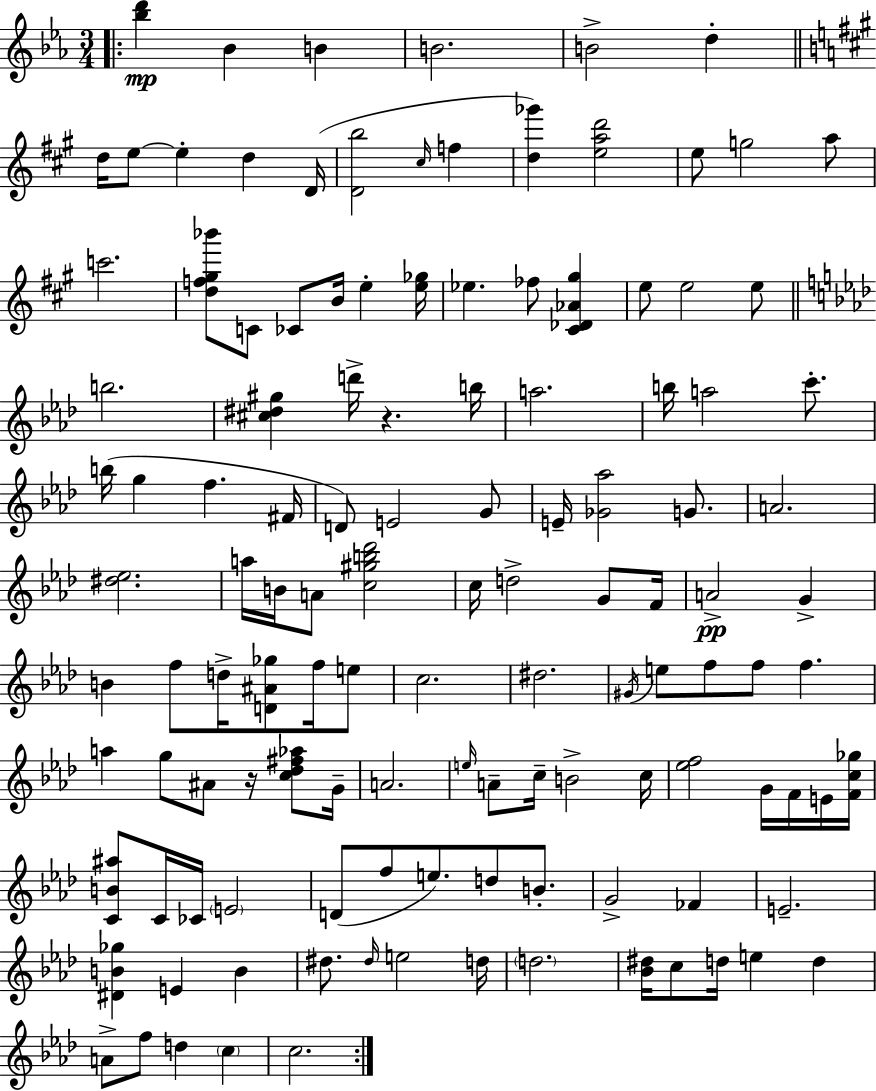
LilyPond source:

{
  \clef treble
  \numericTimeSignature
  \time 3/4
  \key c \minor
  \repeat volta 2 { \bar ".|:" <bes'' d'''>4\mp bes'4 b'4 | b'2. | b'2-> d''4-. | \bar "||" \break \key a \major d''16 e''8~ e''4-. d''4 d'16( | <d' b''>2 \grace { cis''16 } f''4 | <d'' ges'''>4) <e'' a'' d'''>2 | e''8 g''2 a''8 | \break c'''2. | <d'' f'' gis'' bes'''>8 c'8 ces'8 b'16 e''4-. <e'' ges''>16 | ees''4. fes''8 <cis' des' aes' gis''>4 | e''8 e''2 e''8 | \break \bar "||" \break \key f \minor b''2. | <cis'' dis'' gis''>4 d'''16-> r4. b''16 | a''2. | b''16 a''2 c'''8.-. | \break b''16( g''4 f''4. fis'16 | d'8) e'2 g'8 | e'16-- <ges' aes''>2 g'8. | a'2. | \break <dis'' ees''>2. | a''16 b'16 a'8 <c'' gis'' b'' des'''>2 | c''16 d''2-> g'8 f'16 | a'2->\pp g'4-> | \break b'4 f''8 d''16-> <d' ais' ges''>8 f''16 e''8 | c''2. | dis''2. | \acciaccatura { gis'16 } e''8 f''8 f''8 f''4. | \break a''4 g''8 ais'8 r16 <c'' des'' fis'' aes''>8 g'16-- | a'2. | \grace { e''16 } a'8-- c''16-- b'2-> c''16 | <ees'' f''>2 g'16 f'16 e'16 <f' c'' ges''>16 | \break <c' b' ais''>8 c'16 ces'16 \parenthesize e'2 | d'8( f''8 e''8.) d''8 b'8.-. | g'2-> fes'4 | e'2.-- | \break <dis' b' ges''>4 e'4 b'4 | dis''8. \grace { dis''16 } e''2 d''16 | \parenthesize d''2. | <bes' dis''>16 c''8 d''16 e''4 d''4 | \break a'8-> f''8 d''4 \parenthesize c''4 | c''2. | }
}